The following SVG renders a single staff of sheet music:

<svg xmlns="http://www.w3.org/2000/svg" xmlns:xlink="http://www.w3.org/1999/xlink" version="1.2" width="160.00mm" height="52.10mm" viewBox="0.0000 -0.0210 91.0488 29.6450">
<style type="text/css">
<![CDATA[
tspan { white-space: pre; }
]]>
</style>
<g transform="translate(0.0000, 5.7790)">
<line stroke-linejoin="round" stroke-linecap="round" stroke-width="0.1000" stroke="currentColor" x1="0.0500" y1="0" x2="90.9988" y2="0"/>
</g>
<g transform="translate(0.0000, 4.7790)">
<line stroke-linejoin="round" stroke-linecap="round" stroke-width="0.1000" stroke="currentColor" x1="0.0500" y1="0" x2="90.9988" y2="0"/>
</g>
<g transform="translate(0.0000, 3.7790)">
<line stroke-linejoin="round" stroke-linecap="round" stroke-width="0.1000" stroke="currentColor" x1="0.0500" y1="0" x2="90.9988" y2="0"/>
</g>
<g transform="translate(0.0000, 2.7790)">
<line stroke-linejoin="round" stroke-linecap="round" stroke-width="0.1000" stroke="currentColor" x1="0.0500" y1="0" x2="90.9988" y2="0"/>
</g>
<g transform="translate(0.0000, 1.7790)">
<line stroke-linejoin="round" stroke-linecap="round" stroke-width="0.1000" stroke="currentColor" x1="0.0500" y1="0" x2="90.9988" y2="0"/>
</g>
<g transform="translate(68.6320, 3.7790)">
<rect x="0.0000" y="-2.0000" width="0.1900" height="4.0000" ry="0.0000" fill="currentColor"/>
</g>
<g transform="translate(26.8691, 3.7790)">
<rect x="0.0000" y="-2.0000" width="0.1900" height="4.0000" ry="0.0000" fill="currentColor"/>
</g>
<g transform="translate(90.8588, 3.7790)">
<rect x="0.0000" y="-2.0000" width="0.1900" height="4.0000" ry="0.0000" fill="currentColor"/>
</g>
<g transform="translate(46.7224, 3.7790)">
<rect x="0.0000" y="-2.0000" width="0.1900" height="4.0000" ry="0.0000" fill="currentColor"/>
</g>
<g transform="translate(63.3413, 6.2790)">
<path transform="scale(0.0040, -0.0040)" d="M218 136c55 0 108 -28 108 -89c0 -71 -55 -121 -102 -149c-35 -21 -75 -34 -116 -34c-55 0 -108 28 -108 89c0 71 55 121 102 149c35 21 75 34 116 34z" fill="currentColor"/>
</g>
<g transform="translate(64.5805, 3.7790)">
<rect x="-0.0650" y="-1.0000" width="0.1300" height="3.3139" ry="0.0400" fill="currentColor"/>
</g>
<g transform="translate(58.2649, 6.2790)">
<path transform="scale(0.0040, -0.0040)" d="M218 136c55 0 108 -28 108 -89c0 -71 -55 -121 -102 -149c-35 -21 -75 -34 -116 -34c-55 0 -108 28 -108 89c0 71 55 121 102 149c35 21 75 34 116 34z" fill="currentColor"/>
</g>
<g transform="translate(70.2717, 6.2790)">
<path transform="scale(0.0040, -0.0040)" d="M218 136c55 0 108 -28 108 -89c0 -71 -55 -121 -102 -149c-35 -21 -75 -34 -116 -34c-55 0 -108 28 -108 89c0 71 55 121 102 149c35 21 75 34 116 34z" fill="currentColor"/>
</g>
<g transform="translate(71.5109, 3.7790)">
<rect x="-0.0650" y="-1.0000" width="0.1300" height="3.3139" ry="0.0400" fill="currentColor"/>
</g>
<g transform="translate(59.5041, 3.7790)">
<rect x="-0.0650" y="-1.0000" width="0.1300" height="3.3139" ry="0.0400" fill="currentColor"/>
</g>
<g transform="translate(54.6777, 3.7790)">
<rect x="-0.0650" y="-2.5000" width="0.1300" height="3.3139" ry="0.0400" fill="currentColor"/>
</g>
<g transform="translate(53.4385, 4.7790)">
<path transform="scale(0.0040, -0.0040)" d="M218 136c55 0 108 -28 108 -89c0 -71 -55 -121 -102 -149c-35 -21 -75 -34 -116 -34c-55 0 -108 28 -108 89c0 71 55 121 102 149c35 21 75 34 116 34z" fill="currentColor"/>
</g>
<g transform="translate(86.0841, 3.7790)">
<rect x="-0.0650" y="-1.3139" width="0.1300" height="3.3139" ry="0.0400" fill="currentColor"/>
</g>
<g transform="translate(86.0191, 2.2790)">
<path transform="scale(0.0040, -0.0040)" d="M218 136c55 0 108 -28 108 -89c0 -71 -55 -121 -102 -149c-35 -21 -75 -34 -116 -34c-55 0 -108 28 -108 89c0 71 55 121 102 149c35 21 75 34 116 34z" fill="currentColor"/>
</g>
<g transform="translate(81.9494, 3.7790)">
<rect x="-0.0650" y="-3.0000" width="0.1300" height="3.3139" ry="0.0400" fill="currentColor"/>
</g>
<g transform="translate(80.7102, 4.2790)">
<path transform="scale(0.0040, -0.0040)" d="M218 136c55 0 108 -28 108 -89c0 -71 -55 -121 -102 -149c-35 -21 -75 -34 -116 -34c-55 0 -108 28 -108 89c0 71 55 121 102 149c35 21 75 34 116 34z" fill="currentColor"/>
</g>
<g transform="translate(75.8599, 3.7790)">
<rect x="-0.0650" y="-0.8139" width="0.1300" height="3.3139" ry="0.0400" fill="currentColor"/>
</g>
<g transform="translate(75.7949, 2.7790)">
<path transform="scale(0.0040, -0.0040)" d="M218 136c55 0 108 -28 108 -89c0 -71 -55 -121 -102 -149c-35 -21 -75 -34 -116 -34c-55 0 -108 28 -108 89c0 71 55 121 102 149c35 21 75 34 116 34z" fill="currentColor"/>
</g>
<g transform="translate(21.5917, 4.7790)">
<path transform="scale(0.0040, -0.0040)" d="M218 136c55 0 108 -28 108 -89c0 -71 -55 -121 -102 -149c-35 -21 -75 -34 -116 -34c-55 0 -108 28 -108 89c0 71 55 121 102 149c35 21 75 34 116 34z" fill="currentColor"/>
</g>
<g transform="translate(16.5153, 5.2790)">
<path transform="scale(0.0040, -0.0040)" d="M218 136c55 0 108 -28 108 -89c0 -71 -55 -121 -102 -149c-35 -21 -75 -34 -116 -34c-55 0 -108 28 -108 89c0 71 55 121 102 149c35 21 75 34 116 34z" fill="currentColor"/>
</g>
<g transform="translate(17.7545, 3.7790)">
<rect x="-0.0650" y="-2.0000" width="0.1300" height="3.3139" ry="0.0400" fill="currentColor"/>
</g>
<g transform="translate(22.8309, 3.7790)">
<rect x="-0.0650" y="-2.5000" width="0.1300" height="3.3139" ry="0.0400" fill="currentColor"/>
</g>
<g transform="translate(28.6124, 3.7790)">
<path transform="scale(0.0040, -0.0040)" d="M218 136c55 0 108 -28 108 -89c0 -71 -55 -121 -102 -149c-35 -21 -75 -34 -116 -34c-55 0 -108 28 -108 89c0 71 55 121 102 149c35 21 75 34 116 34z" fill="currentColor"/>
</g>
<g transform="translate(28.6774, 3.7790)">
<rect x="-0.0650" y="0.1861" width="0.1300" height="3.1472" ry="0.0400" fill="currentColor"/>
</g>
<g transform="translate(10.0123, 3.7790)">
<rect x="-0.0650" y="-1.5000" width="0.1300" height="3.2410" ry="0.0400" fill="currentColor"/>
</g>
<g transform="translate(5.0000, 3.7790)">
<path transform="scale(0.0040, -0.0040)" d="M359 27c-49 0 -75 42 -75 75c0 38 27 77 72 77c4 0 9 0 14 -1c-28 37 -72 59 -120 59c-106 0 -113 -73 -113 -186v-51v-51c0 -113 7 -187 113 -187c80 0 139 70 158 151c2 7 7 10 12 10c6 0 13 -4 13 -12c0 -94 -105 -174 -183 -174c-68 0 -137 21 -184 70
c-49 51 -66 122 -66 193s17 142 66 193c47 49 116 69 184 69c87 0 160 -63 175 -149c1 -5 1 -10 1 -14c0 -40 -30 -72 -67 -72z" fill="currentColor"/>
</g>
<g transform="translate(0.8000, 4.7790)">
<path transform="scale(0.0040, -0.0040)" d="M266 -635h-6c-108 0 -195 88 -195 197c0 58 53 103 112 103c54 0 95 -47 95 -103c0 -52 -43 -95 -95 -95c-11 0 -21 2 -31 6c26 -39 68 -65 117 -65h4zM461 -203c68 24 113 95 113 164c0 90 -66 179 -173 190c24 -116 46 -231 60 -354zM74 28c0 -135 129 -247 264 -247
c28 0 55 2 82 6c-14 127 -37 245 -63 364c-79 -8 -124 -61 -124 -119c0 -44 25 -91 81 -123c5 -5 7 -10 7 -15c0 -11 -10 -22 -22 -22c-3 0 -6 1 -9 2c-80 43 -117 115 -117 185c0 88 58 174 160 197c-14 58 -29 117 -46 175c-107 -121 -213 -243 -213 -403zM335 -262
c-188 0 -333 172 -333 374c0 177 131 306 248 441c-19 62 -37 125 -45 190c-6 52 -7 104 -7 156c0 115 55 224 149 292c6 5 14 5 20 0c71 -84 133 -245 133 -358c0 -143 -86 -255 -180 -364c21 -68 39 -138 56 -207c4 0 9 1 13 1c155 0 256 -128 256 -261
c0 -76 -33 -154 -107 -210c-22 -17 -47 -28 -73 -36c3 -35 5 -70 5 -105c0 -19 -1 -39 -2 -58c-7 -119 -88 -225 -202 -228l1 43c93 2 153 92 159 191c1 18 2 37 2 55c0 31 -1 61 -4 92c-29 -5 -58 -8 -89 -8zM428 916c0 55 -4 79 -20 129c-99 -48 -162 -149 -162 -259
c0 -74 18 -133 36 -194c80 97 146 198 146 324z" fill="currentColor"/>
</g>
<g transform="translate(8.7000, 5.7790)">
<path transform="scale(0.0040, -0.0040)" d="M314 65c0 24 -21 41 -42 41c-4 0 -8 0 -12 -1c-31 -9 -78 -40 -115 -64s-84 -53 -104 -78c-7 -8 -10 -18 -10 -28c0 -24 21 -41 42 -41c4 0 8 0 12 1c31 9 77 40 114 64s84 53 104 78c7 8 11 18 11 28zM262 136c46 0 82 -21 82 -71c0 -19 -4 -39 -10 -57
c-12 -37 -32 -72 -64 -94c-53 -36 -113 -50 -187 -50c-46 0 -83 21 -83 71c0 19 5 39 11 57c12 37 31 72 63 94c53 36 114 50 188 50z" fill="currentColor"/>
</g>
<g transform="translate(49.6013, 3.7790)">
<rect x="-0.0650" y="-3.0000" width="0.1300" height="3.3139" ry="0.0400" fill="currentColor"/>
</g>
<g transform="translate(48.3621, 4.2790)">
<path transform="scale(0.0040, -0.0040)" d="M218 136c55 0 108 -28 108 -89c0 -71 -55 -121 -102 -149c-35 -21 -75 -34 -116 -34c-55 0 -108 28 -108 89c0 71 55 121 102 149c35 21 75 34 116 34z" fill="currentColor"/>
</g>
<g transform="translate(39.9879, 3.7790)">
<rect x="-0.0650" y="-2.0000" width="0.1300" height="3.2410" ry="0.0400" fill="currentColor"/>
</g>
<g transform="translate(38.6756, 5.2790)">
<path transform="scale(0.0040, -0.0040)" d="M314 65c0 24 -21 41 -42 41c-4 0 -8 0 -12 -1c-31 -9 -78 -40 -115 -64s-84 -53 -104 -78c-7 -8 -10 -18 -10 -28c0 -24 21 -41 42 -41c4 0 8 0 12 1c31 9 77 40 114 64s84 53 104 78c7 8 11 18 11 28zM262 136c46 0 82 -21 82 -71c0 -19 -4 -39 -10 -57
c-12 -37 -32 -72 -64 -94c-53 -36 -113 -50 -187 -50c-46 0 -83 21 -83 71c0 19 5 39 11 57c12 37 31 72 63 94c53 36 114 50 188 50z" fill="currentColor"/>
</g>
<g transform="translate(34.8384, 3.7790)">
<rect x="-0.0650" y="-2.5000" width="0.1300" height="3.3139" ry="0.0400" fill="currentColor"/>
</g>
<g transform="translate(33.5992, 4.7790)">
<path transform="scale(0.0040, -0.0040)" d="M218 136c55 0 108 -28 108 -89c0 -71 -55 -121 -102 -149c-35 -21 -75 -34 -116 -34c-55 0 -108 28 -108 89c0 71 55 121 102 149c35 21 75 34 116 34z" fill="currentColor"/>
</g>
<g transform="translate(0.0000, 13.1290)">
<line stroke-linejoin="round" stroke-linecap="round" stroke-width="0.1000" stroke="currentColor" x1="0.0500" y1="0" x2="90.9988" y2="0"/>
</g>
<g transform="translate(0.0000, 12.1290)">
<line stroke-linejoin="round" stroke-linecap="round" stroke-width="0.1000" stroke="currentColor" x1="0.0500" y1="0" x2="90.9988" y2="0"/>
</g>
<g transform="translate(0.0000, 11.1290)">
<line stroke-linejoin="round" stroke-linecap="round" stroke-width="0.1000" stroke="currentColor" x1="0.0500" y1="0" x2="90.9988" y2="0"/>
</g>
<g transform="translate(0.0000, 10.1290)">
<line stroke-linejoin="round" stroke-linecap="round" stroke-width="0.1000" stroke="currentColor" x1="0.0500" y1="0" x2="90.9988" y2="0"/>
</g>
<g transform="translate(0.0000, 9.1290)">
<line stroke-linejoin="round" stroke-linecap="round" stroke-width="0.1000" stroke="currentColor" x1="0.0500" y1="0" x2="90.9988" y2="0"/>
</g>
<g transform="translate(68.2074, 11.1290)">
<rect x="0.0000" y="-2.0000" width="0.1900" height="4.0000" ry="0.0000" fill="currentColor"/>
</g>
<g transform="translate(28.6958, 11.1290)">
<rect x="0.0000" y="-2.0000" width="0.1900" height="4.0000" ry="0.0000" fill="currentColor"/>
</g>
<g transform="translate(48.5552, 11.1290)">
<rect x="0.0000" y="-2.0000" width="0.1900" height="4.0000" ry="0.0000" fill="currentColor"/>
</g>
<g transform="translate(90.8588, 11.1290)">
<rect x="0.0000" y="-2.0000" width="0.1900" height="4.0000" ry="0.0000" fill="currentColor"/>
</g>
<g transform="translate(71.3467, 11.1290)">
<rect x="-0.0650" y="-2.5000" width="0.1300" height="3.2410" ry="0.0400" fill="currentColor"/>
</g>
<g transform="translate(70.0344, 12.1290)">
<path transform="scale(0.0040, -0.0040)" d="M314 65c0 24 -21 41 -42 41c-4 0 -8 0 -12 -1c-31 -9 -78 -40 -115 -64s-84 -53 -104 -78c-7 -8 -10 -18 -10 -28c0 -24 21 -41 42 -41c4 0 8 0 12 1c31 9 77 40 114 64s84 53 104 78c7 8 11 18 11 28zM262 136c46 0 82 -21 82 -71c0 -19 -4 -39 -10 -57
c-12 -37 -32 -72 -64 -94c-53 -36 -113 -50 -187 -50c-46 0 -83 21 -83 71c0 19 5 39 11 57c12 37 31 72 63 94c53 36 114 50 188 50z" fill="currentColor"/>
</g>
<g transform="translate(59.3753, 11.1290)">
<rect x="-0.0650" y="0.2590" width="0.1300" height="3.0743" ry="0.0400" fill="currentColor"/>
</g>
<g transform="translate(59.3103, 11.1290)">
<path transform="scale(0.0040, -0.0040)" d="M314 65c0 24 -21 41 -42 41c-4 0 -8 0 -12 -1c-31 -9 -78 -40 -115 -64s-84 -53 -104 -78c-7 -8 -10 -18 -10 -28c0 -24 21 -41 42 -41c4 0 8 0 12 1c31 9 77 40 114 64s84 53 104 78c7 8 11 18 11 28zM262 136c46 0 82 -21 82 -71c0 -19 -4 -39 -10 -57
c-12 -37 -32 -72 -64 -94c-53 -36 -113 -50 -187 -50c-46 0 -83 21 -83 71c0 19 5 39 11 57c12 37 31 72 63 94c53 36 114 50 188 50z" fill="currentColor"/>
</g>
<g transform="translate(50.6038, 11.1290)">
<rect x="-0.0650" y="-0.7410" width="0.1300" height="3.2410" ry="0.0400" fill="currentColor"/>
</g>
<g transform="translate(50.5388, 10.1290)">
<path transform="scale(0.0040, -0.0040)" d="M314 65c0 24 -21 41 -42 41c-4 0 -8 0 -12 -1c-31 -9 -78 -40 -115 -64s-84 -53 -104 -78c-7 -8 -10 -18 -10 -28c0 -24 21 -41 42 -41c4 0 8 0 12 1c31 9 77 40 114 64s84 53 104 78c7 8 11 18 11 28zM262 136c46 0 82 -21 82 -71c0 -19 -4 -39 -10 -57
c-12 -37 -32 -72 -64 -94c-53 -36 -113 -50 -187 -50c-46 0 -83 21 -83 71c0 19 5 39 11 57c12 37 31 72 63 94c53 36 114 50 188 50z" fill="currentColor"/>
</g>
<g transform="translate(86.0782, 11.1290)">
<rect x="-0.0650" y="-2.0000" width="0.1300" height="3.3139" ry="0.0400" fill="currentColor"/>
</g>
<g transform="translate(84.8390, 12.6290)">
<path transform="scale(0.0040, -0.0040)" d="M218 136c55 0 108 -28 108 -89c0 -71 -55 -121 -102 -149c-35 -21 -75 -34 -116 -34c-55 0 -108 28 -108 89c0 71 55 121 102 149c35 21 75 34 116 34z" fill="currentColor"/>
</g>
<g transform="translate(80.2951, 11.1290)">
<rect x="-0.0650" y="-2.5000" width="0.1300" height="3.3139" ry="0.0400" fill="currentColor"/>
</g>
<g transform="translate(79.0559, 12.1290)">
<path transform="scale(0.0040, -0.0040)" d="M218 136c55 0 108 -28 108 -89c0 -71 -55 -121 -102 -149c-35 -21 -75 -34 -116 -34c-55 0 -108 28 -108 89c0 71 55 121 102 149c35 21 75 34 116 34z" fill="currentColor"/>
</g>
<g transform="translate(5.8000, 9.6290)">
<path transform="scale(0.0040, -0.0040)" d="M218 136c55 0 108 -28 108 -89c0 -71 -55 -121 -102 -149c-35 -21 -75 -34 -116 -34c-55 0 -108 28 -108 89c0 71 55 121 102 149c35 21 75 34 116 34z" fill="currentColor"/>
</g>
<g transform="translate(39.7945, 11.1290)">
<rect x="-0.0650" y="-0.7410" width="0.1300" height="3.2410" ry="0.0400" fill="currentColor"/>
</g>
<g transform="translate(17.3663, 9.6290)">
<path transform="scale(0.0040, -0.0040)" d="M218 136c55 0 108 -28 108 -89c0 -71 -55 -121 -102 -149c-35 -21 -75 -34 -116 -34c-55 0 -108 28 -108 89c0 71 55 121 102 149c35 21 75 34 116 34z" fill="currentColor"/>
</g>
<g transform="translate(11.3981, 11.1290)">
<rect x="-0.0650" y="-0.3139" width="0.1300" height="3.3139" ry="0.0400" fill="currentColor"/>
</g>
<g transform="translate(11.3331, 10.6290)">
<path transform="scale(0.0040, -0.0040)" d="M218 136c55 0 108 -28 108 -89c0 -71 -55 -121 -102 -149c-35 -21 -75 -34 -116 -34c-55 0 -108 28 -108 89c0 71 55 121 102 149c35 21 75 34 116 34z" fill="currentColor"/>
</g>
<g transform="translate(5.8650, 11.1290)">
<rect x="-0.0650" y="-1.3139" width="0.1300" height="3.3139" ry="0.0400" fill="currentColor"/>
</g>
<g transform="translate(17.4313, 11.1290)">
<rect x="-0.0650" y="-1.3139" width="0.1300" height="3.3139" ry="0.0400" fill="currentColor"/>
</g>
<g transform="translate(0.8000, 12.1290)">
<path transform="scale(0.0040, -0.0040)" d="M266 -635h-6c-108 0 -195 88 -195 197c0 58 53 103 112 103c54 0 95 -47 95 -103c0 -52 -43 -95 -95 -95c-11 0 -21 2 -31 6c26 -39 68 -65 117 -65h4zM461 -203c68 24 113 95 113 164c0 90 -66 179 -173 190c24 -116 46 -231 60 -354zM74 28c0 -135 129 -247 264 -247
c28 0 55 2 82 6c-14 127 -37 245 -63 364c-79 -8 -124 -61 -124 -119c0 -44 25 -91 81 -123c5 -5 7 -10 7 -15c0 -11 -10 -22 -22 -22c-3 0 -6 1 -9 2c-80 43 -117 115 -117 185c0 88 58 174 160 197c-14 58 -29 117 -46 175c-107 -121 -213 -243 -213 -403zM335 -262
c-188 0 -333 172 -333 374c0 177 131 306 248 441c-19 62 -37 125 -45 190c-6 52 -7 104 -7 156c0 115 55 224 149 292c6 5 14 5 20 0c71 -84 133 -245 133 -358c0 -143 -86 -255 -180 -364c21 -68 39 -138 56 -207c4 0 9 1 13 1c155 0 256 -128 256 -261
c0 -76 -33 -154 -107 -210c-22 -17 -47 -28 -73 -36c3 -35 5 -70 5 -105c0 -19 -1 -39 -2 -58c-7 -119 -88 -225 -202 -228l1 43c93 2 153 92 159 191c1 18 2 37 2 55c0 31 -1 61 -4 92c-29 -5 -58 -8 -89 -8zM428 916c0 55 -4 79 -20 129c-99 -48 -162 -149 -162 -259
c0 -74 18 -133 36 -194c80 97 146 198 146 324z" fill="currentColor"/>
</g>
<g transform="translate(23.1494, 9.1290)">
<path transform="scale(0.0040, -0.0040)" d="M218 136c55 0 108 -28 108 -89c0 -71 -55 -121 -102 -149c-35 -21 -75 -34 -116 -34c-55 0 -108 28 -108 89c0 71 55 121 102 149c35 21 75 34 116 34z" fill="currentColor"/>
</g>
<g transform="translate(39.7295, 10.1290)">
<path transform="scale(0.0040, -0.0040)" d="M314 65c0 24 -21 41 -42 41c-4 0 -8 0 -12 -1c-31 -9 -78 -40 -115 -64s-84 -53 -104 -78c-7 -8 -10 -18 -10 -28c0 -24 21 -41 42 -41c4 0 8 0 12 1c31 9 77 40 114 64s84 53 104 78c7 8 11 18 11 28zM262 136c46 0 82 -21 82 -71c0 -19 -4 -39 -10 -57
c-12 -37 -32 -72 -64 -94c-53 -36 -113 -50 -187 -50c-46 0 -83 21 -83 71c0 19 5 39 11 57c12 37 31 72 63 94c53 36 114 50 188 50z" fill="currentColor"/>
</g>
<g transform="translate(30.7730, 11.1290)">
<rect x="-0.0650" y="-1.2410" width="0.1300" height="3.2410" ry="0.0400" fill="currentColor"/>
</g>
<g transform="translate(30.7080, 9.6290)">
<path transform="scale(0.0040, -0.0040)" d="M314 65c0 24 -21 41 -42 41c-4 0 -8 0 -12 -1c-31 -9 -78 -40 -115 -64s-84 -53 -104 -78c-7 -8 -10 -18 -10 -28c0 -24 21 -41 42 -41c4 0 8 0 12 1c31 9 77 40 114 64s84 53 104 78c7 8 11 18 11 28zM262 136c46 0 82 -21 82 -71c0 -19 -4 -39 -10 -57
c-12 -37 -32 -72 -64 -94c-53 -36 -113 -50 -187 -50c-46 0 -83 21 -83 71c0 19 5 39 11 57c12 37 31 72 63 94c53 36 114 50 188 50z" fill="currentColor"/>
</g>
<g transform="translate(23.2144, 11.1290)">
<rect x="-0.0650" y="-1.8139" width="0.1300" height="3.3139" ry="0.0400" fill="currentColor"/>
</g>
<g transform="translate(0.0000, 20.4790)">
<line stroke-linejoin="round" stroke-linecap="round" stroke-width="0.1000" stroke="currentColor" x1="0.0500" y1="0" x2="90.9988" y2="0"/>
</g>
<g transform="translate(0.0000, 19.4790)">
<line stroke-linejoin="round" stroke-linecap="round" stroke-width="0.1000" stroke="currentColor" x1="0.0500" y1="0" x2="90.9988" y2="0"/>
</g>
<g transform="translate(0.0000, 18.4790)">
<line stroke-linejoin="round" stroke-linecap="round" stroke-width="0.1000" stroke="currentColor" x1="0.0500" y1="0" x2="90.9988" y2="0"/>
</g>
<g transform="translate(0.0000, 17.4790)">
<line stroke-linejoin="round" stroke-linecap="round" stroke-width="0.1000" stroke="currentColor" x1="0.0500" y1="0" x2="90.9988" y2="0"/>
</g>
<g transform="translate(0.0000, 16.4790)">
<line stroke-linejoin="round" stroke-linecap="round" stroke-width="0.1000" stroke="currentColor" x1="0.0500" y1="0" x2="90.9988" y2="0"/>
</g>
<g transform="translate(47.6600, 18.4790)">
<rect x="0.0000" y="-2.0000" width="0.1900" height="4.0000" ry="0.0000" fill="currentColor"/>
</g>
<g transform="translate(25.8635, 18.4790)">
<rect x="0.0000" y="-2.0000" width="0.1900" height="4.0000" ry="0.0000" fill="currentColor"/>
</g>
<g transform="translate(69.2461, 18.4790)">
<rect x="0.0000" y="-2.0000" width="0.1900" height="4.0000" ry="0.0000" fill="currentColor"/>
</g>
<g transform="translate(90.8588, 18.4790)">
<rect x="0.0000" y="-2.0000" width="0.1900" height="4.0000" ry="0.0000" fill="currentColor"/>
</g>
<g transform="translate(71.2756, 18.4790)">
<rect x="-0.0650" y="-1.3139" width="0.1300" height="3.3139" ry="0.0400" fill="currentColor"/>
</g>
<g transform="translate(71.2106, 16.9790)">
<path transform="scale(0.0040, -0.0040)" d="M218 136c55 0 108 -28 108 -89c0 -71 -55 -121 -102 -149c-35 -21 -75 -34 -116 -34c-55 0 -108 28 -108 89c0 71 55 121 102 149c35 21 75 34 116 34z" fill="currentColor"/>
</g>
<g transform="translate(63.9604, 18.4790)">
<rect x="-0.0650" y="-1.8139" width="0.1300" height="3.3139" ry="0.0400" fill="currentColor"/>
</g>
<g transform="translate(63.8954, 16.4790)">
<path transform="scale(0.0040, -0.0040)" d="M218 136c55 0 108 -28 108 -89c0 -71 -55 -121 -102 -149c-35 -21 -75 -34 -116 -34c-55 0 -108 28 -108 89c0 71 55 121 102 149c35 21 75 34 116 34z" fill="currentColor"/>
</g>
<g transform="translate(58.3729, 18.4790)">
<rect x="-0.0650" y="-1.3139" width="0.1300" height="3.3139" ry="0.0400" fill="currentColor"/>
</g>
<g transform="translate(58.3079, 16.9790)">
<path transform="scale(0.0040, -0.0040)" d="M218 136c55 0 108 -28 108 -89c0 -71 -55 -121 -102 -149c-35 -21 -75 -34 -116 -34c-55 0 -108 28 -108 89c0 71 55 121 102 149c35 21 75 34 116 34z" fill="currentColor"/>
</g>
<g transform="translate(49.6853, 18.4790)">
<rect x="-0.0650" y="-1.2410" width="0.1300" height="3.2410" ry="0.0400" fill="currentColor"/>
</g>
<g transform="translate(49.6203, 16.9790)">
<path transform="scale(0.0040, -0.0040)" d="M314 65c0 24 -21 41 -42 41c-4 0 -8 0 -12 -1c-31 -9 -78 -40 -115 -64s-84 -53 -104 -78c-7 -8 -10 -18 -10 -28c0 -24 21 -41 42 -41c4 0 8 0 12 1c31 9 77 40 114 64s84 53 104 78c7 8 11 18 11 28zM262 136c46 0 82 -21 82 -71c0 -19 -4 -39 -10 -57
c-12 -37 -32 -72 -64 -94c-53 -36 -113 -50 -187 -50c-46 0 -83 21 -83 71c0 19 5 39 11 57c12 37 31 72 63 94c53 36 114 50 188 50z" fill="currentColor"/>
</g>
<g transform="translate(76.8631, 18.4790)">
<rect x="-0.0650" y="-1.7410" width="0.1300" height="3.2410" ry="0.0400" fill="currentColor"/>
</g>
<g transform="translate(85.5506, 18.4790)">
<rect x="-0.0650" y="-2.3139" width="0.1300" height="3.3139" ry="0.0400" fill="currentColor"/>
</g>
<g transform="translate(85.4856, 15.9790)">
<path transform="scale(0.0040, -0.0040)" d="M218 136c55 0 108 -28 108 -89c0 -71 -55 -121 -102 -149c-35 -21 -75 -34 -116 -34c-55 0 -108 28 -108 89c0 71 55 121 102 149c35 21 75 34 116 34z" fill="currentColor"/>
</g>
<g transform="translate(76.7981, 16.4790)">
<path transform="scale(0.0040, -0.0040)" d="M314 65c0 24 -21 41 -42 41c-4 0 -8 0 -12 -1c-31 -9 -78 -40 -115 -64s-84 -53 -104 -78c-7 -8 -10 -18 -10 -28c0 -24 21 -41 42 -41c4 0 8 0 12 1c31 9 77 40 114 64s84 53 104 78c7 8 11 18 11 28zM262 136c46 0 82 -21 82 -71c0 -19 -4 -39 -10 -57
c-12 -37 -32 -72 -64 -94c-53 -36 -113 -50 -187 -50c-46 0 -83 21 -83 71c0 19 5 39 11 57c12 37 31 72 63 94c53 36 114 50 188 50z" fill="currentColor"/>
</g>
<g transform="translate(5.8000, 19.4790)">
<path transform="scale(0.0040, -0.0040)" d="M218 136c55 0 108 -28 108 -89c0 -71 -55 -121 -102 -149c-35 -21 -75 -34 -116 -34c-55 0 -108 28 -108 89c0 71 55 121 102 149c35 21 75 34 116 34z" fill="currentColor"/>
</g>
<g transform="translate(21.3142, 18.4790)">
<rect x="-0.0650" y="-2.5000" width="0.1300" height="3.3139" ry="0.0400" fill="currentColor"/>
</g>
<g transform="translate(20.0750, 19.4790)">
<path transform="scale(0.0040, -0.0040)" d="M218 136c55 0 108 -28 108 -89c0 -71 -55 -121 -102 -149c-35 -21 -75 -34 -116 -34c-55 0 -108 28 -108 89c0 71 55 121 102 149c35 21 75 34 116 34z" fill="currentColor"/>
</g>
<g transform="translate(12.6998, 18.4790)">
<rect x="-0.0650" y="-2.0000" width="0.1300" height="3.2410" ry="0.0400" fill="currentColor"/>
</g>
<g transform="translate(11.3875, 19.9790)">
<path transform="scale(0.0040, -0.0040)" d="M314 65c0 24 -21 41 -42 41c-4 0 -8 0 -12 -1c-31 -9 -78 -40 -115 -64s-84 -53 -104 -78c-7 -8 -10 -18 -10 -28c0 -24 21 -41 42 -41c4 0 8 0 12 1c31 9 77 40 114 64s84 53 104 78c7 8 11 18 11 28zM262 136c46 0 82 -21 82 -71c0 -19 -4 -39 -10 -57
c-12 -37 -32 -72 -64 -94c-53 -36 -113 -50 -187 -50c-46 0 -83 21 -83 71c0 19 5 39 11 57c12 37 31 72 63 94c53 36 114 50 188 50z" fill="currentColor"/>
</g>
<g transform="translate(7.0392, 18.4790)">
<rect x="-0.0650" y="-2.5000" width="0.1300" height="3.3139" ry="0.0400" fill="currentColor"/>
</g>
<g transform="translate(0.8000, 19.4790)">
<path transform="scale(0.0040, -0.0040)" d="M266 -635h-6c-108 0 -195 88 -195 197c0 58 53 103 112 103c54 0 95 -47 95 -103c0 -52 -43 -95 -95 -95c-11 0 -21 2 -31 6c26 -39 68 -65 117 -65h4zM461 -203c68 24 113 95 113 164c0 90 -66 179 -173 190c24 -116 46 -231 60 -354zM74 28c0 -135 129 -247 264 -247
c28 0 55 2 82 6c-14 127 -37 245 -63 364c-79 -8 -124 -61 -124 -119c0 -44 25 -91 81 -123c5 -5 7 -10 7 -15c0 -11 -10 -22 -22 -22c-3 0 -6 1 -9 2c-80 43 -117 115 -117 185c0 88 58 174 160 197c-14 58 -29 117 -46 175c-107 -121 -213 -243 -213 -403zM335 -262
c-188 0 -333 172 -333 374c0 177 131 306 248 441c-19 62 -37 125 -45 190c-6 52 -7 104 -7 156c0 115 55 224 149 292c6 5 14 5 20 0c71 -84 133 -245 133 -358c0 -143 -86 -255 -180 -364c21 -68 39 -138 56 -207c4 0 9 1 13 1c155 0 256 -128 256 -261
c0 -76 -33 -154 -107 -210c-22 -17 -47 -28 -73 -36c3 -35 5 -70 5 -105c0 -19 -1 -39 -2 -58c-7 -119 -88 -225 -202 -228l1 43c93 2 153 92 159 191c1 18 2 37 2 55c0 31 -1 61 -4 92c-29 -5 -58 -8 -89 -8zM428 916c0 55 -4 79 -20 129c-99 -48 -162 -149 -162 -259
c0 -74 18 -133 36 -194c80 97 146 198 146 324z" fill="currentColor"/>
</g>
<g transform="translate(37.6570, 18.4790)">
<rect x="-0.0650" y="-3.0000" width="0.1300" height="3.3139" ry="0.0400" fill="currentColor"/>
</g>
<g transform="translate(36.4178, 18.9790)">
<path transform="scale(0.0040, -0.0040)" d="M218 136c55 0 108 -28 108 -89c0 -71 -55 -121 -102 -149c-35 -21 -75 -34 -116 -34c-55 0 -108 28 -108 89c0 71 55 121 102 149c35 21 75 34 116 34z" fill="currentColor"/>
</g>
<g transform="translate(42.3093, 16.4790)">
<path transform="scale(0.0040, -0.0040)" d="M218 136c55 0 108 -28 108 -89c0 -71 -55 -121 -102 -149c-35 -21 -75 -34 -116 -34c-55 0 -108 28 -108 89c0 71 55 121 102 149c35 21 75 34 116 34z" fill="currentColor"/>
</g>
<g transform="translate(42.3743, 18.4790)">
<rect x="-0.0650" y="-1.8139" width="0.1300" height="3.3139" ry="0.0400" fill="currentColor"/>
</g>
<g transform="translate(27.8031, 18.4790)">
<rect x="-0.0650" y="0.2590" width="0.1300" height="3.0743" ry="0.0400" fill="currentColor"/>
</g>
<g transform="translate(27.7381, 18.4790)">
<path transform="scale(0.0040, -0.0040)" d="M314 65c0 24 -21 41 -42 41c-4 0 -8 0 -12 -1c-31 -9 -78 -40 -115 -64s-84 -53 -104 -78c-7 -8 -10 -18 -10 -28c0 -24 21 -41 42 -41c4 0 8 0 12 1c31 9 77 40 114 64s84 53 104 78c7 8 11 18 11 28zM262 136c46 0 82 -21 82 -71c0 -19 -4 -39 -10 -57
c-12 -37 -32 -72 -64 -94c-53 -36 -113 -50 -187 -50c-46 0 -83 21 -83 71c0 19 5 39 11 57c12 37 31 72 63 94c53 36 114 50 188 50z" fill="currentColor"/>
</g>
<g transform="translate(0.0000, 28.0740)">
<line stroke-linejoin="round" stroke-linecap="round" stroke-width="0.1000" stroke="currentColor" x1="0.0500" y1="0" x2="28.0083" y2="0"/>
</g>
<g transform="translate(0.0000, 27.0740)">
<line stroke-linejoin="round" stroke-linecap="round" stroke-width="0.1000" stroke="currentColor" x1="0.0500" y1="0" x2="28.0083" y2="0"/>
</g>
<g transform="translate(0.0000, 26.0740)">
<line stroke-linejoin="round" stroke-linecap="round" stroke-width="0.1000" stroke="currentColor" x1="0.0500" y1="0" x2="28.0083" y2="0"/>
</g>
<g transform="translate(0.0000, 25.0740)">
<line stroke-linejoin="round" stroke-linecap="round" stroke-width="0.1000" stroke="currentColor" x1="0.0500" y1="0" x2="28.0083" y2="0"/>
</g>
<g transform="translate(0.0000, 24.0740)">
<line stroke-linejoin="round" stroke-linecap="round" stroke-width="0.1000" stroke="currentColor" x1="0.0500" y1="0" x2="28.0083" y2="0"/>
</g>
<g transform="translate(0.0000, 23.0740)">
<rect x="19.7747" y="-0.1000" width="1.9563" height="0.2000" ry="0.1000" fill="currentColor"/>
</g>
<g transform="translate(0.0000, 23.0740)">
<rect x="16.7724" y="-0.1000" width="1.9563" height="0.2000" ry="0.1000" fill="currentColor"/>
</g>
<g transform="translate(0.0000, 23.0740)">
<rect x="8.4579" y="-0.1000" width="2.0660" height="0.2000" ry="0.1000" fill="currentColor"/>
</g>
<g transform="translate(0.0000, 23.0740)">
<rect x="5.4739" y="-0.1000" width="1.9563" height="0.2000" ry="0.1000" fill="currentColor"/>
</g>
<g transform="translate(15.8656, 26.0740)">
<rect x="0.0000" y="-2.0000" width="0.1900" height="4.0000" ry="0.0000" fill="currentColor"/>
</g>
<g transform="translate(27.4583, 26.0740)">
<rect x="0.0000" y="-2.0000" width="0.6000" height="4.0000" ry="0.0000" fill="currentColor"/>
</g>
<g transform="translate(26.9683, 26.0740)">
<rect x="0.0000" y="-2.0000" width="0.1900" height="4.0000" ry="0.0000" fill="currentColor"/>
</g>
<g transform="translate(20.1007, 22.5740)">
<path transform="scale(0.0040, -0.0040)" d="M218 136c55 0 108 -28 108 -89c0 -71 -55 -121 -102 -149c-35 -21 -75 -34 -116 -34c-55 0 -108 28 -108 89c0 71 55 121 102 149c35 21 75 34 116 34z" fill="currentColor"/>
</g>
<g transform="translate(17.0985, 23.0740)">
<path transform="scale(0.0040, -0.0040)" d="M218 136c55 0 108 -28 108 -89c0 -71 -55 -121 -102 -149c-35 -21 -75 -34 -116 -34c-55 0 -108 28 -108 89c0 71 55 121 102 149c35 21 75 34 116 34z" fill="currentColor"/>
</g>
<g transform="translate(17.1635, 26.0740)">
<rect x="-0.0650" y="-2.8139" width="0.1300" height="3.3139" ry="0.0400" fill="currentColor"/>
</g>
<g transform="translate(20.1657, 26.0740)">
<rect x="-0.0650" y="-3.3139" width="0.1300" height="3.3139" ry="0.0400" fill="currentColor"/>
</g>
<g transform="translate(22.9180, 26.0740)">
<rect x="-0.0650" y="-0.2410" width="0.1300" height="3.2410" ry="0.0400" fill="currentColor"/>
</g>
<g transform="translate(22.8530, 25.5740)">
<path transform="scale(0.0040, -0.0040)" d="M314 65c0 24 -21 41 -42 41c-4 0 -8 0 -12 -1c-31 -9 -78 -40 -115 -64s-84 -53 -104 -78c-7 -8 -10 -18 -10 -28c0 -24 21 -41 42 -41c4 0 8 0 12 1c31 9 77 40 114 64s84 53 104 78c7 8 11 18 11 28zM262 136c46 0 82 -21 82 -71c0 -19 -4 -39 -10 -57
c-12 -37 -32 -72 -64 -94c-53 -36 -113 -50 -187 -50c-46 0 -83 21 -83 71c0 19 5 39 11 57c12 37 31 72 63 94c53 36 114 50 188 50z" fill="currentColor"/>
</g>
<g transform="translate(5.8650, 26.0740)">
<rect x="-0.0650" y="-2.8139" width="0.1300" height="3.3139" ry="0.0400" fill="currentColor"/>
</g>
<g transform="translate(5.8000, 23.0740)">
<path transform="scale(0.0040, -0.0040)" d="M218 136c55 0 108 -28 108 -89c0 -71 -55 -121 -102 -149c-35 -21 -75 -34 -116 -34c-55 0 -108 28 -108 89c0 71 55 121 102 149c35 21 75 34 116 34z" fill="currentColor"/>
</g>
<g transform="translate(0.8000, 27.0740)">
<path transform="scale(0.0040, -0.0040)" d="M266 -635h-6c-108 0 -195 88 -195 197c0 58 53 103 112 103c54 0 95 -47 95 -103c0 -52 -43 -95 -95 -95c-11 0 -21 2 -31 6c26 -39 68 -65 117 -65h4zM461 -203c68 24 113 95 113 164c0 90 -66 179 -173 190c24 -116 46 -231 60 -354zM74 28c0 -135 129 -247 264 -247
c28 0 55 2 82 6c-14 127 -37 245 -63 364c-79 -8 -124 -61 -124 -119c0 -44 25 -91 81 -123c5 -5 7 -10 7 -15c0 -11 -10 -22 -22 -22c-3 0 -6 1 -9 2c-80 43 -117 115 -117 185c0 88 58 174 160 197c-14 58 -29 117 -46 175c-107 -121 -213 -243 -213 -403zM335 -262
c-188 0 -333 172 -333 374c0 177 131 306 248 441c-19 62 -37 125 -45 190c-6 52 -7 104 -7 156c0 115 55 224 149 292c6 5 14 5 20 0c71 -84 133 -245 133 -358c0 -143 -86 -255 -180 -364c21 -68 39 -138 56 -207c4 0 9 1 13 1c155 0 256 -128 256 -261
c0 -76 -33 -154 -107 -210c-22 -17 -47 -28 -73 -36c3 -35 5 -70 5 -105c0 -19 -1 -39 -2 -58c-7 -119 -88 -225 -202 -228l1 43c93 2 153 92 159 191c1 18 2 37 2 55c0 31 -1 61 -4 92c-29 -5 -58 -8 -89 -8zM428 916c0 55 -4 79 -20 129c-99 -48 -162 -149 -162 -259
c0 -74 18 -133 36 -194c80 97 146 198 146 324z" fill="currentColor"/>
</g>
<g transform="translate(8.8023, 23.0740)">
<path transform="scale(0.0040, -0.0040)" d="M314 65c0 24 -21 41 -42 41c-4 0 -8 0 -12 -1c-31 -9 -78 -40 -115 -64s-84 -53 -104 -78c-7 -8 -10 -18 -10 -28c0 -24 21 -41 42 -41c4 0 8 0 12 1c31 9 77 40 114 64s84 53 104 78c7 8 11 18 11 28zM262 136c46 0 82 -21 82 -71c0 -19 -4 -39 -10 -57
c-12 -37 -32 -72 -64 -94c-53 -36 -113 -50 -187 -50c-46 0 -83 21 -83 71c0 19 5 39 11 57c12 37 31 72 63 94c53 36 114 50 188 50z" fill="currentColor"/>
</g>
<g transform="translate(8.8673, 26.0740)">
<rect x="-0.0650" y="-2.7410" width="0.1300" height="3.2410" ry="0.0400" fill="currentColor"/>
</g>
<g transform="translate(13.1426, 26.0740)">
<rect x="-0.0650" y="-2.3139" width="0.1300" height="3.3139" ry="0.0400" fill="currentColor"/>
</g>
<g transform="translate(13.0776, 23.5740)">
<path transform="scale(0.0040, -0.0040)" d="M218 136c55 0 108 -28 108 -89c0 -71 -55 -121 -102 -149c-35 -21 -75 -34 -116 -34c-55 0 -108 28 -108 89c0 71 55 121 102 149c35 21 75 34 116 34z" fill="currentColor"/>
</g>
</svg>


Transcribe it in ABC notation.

X:1
T:
M:C
L:1/8
K:C
E4 F2 G2 | B2 G2 F4 | A2 G2 D2 D2 | D2 d2 A2 e2 |
e2 c2 e2 f2 | e4 d4 | d4 B4 | G4 G2 F2 |
G2 F4 G2 | B4 A2 f2 | e4 e2 f2 | e2 f4 g2 |
a2 a4 g2 | a2 b2 c4 |]